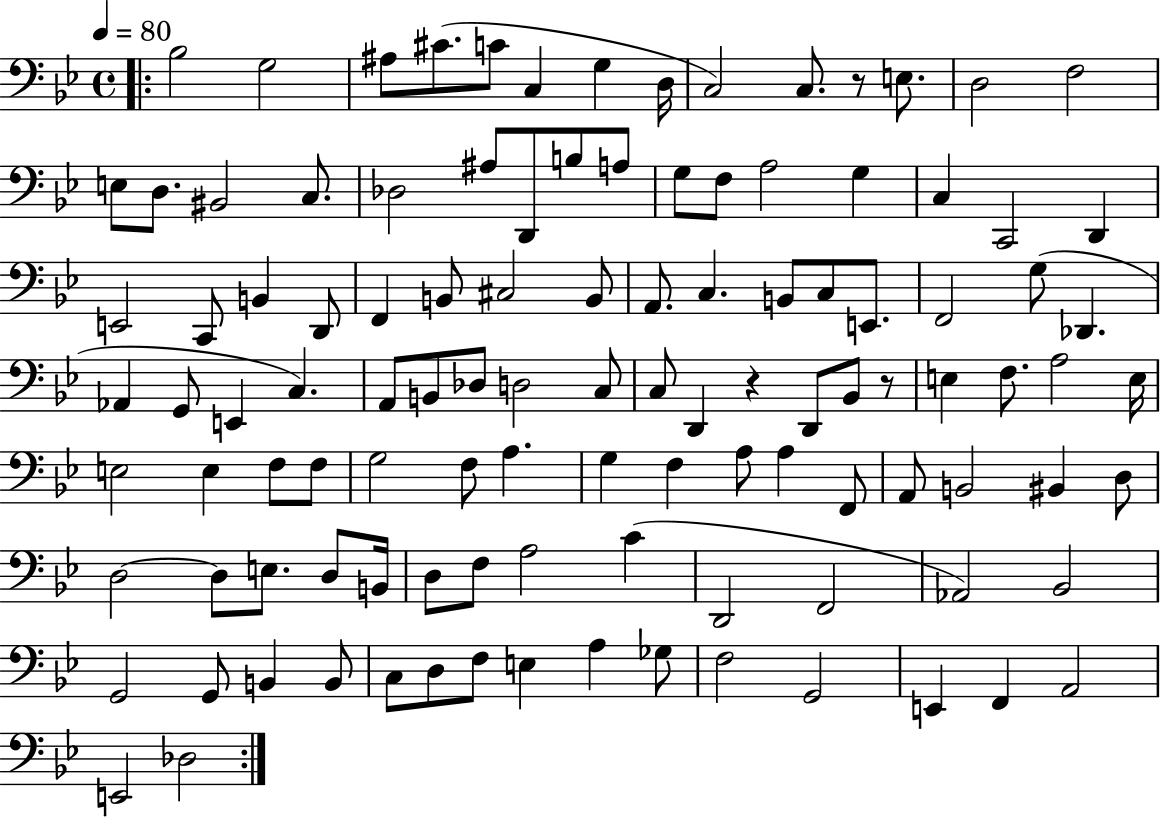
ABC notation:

X:1
T:
M:C
L:1/8
Q:1/4=80
K:Bb clef=bass
|: B,4 G,4 | ^A, (^C3/2 =C =C,2 G,2 D,/2 | C,4) C,3/2 z =E,3/2 | D,4 F,4 |
=E, D,3/2 ^B,,4 C,3/2 | _D,4 ^A, =D,, =B, =A, | G, F, A,4 G,2 | C,2 C,,4 D,,2 |
=E,,4 C,, =B,,2 D,, | F,,2 =B,, ^C,4 =B,, | A,,3/2 C,3 =B,, C, =E,,3/2 | F,,4 (G, _D,,3 |
_A,,2 G,, =E,,2 C,3) | A,, =B,, _D, =D,4 C, | C, D,,2 z2 D,, B,, z | =E,2 F,3/2 A,4 =E,/2 |
=E,4 =E,2 F, F, | G,4 F, A,3 | G,2 F,2 A, A,2 F,, | A,, =B,,4 ^B,,2 D, |
D,4- D, =E,3/2 D, =B,,/2 | D, F, A,4 (C2 | D,,4 F,,4 | _A,,4) B,,4 |
G,,4 G,, =B,,2 =B,, | C, D, F, =E,2 A,2 _G, | F,4 G,,4 | =E,,2 F,,2 A,,4 |
=E,,4 _D,4 :|